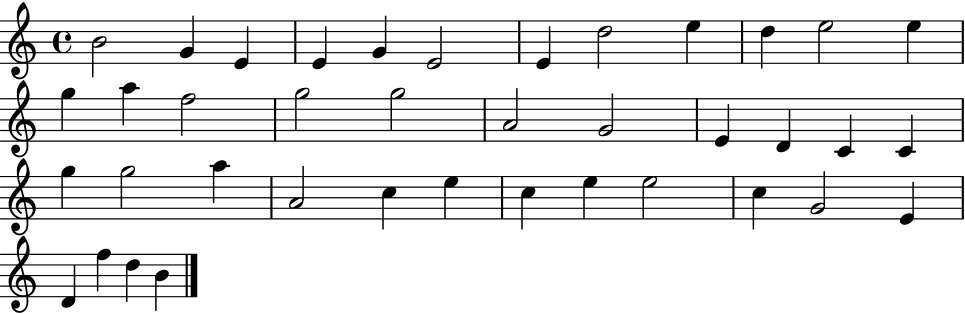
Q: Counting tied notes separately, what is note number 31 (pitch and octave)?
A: E5